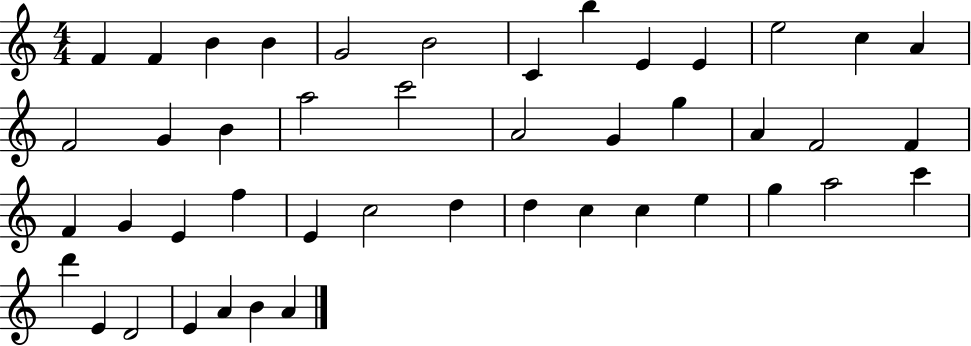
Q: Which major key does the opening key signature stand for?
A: C major